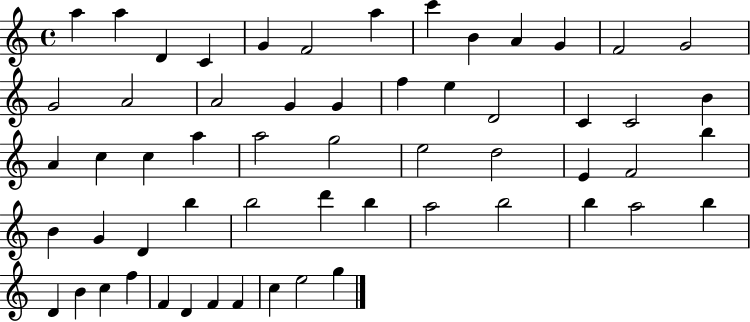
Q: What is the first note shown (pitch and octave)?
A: A5